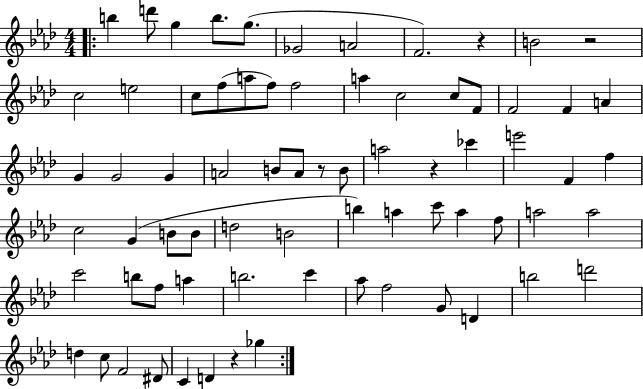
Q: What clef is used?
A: treble